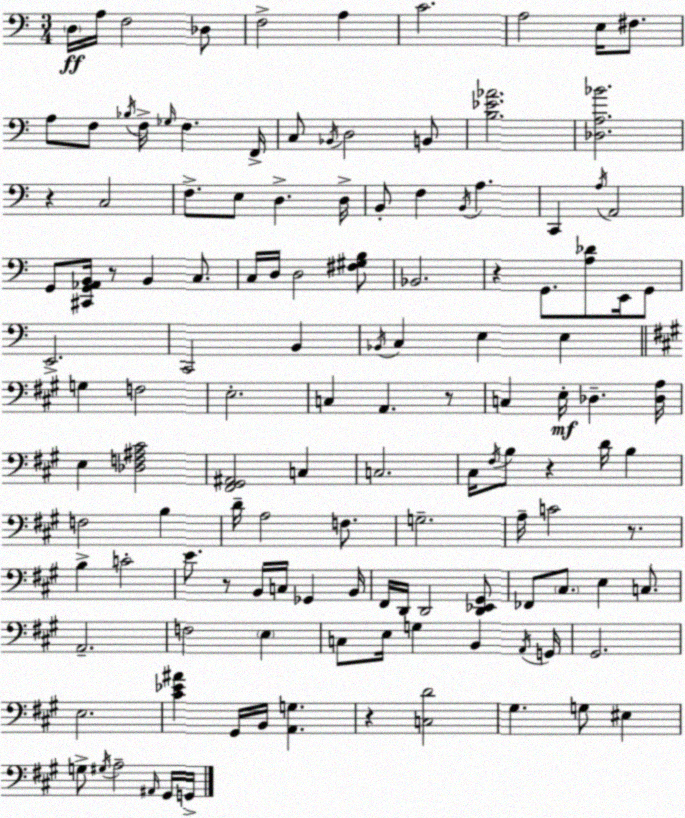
X:1
T:
M:3/4
L:1/8
K:C clef=bass
!ff!D,/2 A,/2 F,4 _D, | !accent!F,4 A,2 | C6 | A,4 E,/2 ^F,3/2 |
A, F, {/_B,/2} !accent!F,/2 {_G,/2} F,3 !accent!F,,/2 | C, {/_B,,/2} D,4 =B,, | [B,_E_A]6 | [_D,A,_B]6 |
z2 C,4 | !accent!F,3/2 E, !accent!D,3 !accent!D,/2 | .B,, F,2 {/B,,/2} A,3 | C,,2 {/A,/2} A,,4 |
G,, [^C,,G,,_A,,B,,]/2 z B,,2 =C,3/2 | C,/2 D,/2 D,4 [^F,^G,B,] | _B,,6 | z2 G,,3/2 [A,_D] E,,/2 G,, |
!accent!E,,6 | C,,4 B,,2 | {/_B,,/2} C,2 E,2 E,2 ||
K:A clef=bass
=G,2 =F,4 | .E,6 | =C,2 A,,3 z | =C,2 !mf!.E,/2 !tenuto!_D,3 [_D,A,]/2 |
E,2 [_D,=F,^A,C]4 | [F,,G,,^A,,]4 =C,2 | =C,6 | C,/2 {/F,/2} B, z2 D/2 B,2 |
=F,4 B,2 | !tenuto!D/2 A,4 =F,3/2 | !tenuto!=G,6 | !tenuto!A,/2 =C4 z3/2 |
!accent!B,2 .=C4 | E3/2 z B,,/2 =C,/2 _G,,2 B,,/2 | F,,/2 D,,/2 D,,4 [D,,_E,,G,,] | _F,, C,3/2 E,2 =C,3/2 |
!tenuto!A,,6 | =F,4 E,2 | =C, E,/2 =G,2 B,,2 {/A,,/2} =G,,/2 | G,,6 |
E,6 | [C_E^A]2 G,,/2 B,,/2 [=A,,=G,]3 | z2 [=C,D]4 | G,3 =G, ^E,2 |
!accent!=G, {/^G,/2} !tenuto!A,4 {^A,,/2} ^G,,/2 !accent!=G,,/2 |]